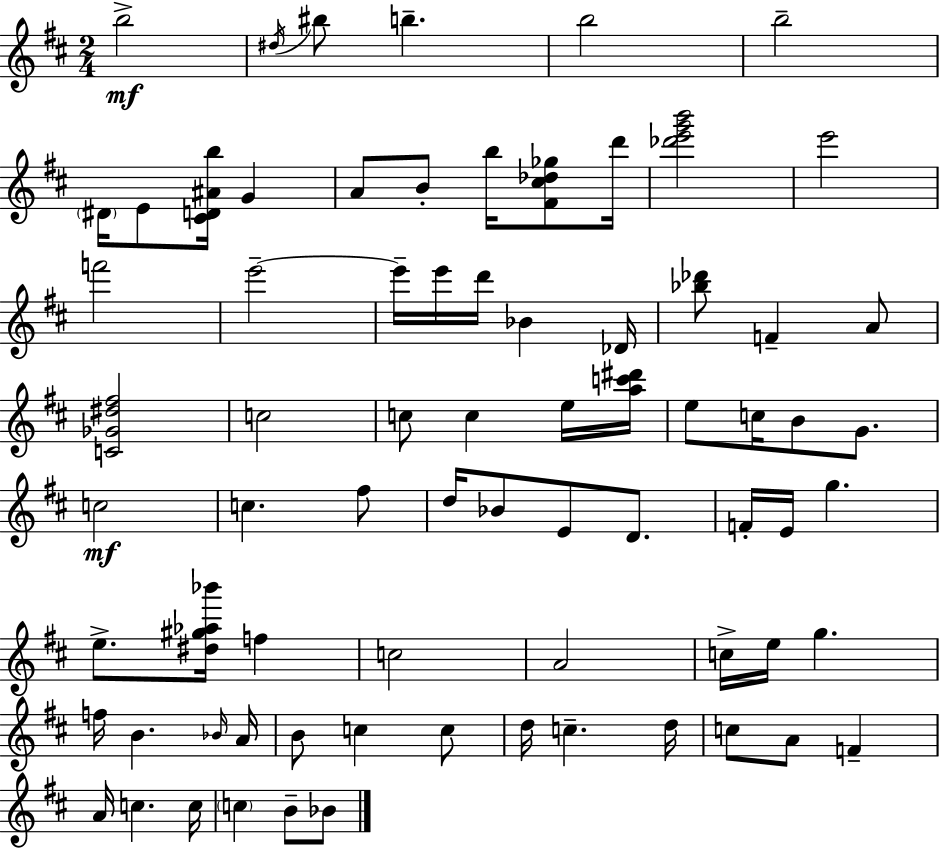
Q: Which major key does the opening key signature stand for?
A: D major